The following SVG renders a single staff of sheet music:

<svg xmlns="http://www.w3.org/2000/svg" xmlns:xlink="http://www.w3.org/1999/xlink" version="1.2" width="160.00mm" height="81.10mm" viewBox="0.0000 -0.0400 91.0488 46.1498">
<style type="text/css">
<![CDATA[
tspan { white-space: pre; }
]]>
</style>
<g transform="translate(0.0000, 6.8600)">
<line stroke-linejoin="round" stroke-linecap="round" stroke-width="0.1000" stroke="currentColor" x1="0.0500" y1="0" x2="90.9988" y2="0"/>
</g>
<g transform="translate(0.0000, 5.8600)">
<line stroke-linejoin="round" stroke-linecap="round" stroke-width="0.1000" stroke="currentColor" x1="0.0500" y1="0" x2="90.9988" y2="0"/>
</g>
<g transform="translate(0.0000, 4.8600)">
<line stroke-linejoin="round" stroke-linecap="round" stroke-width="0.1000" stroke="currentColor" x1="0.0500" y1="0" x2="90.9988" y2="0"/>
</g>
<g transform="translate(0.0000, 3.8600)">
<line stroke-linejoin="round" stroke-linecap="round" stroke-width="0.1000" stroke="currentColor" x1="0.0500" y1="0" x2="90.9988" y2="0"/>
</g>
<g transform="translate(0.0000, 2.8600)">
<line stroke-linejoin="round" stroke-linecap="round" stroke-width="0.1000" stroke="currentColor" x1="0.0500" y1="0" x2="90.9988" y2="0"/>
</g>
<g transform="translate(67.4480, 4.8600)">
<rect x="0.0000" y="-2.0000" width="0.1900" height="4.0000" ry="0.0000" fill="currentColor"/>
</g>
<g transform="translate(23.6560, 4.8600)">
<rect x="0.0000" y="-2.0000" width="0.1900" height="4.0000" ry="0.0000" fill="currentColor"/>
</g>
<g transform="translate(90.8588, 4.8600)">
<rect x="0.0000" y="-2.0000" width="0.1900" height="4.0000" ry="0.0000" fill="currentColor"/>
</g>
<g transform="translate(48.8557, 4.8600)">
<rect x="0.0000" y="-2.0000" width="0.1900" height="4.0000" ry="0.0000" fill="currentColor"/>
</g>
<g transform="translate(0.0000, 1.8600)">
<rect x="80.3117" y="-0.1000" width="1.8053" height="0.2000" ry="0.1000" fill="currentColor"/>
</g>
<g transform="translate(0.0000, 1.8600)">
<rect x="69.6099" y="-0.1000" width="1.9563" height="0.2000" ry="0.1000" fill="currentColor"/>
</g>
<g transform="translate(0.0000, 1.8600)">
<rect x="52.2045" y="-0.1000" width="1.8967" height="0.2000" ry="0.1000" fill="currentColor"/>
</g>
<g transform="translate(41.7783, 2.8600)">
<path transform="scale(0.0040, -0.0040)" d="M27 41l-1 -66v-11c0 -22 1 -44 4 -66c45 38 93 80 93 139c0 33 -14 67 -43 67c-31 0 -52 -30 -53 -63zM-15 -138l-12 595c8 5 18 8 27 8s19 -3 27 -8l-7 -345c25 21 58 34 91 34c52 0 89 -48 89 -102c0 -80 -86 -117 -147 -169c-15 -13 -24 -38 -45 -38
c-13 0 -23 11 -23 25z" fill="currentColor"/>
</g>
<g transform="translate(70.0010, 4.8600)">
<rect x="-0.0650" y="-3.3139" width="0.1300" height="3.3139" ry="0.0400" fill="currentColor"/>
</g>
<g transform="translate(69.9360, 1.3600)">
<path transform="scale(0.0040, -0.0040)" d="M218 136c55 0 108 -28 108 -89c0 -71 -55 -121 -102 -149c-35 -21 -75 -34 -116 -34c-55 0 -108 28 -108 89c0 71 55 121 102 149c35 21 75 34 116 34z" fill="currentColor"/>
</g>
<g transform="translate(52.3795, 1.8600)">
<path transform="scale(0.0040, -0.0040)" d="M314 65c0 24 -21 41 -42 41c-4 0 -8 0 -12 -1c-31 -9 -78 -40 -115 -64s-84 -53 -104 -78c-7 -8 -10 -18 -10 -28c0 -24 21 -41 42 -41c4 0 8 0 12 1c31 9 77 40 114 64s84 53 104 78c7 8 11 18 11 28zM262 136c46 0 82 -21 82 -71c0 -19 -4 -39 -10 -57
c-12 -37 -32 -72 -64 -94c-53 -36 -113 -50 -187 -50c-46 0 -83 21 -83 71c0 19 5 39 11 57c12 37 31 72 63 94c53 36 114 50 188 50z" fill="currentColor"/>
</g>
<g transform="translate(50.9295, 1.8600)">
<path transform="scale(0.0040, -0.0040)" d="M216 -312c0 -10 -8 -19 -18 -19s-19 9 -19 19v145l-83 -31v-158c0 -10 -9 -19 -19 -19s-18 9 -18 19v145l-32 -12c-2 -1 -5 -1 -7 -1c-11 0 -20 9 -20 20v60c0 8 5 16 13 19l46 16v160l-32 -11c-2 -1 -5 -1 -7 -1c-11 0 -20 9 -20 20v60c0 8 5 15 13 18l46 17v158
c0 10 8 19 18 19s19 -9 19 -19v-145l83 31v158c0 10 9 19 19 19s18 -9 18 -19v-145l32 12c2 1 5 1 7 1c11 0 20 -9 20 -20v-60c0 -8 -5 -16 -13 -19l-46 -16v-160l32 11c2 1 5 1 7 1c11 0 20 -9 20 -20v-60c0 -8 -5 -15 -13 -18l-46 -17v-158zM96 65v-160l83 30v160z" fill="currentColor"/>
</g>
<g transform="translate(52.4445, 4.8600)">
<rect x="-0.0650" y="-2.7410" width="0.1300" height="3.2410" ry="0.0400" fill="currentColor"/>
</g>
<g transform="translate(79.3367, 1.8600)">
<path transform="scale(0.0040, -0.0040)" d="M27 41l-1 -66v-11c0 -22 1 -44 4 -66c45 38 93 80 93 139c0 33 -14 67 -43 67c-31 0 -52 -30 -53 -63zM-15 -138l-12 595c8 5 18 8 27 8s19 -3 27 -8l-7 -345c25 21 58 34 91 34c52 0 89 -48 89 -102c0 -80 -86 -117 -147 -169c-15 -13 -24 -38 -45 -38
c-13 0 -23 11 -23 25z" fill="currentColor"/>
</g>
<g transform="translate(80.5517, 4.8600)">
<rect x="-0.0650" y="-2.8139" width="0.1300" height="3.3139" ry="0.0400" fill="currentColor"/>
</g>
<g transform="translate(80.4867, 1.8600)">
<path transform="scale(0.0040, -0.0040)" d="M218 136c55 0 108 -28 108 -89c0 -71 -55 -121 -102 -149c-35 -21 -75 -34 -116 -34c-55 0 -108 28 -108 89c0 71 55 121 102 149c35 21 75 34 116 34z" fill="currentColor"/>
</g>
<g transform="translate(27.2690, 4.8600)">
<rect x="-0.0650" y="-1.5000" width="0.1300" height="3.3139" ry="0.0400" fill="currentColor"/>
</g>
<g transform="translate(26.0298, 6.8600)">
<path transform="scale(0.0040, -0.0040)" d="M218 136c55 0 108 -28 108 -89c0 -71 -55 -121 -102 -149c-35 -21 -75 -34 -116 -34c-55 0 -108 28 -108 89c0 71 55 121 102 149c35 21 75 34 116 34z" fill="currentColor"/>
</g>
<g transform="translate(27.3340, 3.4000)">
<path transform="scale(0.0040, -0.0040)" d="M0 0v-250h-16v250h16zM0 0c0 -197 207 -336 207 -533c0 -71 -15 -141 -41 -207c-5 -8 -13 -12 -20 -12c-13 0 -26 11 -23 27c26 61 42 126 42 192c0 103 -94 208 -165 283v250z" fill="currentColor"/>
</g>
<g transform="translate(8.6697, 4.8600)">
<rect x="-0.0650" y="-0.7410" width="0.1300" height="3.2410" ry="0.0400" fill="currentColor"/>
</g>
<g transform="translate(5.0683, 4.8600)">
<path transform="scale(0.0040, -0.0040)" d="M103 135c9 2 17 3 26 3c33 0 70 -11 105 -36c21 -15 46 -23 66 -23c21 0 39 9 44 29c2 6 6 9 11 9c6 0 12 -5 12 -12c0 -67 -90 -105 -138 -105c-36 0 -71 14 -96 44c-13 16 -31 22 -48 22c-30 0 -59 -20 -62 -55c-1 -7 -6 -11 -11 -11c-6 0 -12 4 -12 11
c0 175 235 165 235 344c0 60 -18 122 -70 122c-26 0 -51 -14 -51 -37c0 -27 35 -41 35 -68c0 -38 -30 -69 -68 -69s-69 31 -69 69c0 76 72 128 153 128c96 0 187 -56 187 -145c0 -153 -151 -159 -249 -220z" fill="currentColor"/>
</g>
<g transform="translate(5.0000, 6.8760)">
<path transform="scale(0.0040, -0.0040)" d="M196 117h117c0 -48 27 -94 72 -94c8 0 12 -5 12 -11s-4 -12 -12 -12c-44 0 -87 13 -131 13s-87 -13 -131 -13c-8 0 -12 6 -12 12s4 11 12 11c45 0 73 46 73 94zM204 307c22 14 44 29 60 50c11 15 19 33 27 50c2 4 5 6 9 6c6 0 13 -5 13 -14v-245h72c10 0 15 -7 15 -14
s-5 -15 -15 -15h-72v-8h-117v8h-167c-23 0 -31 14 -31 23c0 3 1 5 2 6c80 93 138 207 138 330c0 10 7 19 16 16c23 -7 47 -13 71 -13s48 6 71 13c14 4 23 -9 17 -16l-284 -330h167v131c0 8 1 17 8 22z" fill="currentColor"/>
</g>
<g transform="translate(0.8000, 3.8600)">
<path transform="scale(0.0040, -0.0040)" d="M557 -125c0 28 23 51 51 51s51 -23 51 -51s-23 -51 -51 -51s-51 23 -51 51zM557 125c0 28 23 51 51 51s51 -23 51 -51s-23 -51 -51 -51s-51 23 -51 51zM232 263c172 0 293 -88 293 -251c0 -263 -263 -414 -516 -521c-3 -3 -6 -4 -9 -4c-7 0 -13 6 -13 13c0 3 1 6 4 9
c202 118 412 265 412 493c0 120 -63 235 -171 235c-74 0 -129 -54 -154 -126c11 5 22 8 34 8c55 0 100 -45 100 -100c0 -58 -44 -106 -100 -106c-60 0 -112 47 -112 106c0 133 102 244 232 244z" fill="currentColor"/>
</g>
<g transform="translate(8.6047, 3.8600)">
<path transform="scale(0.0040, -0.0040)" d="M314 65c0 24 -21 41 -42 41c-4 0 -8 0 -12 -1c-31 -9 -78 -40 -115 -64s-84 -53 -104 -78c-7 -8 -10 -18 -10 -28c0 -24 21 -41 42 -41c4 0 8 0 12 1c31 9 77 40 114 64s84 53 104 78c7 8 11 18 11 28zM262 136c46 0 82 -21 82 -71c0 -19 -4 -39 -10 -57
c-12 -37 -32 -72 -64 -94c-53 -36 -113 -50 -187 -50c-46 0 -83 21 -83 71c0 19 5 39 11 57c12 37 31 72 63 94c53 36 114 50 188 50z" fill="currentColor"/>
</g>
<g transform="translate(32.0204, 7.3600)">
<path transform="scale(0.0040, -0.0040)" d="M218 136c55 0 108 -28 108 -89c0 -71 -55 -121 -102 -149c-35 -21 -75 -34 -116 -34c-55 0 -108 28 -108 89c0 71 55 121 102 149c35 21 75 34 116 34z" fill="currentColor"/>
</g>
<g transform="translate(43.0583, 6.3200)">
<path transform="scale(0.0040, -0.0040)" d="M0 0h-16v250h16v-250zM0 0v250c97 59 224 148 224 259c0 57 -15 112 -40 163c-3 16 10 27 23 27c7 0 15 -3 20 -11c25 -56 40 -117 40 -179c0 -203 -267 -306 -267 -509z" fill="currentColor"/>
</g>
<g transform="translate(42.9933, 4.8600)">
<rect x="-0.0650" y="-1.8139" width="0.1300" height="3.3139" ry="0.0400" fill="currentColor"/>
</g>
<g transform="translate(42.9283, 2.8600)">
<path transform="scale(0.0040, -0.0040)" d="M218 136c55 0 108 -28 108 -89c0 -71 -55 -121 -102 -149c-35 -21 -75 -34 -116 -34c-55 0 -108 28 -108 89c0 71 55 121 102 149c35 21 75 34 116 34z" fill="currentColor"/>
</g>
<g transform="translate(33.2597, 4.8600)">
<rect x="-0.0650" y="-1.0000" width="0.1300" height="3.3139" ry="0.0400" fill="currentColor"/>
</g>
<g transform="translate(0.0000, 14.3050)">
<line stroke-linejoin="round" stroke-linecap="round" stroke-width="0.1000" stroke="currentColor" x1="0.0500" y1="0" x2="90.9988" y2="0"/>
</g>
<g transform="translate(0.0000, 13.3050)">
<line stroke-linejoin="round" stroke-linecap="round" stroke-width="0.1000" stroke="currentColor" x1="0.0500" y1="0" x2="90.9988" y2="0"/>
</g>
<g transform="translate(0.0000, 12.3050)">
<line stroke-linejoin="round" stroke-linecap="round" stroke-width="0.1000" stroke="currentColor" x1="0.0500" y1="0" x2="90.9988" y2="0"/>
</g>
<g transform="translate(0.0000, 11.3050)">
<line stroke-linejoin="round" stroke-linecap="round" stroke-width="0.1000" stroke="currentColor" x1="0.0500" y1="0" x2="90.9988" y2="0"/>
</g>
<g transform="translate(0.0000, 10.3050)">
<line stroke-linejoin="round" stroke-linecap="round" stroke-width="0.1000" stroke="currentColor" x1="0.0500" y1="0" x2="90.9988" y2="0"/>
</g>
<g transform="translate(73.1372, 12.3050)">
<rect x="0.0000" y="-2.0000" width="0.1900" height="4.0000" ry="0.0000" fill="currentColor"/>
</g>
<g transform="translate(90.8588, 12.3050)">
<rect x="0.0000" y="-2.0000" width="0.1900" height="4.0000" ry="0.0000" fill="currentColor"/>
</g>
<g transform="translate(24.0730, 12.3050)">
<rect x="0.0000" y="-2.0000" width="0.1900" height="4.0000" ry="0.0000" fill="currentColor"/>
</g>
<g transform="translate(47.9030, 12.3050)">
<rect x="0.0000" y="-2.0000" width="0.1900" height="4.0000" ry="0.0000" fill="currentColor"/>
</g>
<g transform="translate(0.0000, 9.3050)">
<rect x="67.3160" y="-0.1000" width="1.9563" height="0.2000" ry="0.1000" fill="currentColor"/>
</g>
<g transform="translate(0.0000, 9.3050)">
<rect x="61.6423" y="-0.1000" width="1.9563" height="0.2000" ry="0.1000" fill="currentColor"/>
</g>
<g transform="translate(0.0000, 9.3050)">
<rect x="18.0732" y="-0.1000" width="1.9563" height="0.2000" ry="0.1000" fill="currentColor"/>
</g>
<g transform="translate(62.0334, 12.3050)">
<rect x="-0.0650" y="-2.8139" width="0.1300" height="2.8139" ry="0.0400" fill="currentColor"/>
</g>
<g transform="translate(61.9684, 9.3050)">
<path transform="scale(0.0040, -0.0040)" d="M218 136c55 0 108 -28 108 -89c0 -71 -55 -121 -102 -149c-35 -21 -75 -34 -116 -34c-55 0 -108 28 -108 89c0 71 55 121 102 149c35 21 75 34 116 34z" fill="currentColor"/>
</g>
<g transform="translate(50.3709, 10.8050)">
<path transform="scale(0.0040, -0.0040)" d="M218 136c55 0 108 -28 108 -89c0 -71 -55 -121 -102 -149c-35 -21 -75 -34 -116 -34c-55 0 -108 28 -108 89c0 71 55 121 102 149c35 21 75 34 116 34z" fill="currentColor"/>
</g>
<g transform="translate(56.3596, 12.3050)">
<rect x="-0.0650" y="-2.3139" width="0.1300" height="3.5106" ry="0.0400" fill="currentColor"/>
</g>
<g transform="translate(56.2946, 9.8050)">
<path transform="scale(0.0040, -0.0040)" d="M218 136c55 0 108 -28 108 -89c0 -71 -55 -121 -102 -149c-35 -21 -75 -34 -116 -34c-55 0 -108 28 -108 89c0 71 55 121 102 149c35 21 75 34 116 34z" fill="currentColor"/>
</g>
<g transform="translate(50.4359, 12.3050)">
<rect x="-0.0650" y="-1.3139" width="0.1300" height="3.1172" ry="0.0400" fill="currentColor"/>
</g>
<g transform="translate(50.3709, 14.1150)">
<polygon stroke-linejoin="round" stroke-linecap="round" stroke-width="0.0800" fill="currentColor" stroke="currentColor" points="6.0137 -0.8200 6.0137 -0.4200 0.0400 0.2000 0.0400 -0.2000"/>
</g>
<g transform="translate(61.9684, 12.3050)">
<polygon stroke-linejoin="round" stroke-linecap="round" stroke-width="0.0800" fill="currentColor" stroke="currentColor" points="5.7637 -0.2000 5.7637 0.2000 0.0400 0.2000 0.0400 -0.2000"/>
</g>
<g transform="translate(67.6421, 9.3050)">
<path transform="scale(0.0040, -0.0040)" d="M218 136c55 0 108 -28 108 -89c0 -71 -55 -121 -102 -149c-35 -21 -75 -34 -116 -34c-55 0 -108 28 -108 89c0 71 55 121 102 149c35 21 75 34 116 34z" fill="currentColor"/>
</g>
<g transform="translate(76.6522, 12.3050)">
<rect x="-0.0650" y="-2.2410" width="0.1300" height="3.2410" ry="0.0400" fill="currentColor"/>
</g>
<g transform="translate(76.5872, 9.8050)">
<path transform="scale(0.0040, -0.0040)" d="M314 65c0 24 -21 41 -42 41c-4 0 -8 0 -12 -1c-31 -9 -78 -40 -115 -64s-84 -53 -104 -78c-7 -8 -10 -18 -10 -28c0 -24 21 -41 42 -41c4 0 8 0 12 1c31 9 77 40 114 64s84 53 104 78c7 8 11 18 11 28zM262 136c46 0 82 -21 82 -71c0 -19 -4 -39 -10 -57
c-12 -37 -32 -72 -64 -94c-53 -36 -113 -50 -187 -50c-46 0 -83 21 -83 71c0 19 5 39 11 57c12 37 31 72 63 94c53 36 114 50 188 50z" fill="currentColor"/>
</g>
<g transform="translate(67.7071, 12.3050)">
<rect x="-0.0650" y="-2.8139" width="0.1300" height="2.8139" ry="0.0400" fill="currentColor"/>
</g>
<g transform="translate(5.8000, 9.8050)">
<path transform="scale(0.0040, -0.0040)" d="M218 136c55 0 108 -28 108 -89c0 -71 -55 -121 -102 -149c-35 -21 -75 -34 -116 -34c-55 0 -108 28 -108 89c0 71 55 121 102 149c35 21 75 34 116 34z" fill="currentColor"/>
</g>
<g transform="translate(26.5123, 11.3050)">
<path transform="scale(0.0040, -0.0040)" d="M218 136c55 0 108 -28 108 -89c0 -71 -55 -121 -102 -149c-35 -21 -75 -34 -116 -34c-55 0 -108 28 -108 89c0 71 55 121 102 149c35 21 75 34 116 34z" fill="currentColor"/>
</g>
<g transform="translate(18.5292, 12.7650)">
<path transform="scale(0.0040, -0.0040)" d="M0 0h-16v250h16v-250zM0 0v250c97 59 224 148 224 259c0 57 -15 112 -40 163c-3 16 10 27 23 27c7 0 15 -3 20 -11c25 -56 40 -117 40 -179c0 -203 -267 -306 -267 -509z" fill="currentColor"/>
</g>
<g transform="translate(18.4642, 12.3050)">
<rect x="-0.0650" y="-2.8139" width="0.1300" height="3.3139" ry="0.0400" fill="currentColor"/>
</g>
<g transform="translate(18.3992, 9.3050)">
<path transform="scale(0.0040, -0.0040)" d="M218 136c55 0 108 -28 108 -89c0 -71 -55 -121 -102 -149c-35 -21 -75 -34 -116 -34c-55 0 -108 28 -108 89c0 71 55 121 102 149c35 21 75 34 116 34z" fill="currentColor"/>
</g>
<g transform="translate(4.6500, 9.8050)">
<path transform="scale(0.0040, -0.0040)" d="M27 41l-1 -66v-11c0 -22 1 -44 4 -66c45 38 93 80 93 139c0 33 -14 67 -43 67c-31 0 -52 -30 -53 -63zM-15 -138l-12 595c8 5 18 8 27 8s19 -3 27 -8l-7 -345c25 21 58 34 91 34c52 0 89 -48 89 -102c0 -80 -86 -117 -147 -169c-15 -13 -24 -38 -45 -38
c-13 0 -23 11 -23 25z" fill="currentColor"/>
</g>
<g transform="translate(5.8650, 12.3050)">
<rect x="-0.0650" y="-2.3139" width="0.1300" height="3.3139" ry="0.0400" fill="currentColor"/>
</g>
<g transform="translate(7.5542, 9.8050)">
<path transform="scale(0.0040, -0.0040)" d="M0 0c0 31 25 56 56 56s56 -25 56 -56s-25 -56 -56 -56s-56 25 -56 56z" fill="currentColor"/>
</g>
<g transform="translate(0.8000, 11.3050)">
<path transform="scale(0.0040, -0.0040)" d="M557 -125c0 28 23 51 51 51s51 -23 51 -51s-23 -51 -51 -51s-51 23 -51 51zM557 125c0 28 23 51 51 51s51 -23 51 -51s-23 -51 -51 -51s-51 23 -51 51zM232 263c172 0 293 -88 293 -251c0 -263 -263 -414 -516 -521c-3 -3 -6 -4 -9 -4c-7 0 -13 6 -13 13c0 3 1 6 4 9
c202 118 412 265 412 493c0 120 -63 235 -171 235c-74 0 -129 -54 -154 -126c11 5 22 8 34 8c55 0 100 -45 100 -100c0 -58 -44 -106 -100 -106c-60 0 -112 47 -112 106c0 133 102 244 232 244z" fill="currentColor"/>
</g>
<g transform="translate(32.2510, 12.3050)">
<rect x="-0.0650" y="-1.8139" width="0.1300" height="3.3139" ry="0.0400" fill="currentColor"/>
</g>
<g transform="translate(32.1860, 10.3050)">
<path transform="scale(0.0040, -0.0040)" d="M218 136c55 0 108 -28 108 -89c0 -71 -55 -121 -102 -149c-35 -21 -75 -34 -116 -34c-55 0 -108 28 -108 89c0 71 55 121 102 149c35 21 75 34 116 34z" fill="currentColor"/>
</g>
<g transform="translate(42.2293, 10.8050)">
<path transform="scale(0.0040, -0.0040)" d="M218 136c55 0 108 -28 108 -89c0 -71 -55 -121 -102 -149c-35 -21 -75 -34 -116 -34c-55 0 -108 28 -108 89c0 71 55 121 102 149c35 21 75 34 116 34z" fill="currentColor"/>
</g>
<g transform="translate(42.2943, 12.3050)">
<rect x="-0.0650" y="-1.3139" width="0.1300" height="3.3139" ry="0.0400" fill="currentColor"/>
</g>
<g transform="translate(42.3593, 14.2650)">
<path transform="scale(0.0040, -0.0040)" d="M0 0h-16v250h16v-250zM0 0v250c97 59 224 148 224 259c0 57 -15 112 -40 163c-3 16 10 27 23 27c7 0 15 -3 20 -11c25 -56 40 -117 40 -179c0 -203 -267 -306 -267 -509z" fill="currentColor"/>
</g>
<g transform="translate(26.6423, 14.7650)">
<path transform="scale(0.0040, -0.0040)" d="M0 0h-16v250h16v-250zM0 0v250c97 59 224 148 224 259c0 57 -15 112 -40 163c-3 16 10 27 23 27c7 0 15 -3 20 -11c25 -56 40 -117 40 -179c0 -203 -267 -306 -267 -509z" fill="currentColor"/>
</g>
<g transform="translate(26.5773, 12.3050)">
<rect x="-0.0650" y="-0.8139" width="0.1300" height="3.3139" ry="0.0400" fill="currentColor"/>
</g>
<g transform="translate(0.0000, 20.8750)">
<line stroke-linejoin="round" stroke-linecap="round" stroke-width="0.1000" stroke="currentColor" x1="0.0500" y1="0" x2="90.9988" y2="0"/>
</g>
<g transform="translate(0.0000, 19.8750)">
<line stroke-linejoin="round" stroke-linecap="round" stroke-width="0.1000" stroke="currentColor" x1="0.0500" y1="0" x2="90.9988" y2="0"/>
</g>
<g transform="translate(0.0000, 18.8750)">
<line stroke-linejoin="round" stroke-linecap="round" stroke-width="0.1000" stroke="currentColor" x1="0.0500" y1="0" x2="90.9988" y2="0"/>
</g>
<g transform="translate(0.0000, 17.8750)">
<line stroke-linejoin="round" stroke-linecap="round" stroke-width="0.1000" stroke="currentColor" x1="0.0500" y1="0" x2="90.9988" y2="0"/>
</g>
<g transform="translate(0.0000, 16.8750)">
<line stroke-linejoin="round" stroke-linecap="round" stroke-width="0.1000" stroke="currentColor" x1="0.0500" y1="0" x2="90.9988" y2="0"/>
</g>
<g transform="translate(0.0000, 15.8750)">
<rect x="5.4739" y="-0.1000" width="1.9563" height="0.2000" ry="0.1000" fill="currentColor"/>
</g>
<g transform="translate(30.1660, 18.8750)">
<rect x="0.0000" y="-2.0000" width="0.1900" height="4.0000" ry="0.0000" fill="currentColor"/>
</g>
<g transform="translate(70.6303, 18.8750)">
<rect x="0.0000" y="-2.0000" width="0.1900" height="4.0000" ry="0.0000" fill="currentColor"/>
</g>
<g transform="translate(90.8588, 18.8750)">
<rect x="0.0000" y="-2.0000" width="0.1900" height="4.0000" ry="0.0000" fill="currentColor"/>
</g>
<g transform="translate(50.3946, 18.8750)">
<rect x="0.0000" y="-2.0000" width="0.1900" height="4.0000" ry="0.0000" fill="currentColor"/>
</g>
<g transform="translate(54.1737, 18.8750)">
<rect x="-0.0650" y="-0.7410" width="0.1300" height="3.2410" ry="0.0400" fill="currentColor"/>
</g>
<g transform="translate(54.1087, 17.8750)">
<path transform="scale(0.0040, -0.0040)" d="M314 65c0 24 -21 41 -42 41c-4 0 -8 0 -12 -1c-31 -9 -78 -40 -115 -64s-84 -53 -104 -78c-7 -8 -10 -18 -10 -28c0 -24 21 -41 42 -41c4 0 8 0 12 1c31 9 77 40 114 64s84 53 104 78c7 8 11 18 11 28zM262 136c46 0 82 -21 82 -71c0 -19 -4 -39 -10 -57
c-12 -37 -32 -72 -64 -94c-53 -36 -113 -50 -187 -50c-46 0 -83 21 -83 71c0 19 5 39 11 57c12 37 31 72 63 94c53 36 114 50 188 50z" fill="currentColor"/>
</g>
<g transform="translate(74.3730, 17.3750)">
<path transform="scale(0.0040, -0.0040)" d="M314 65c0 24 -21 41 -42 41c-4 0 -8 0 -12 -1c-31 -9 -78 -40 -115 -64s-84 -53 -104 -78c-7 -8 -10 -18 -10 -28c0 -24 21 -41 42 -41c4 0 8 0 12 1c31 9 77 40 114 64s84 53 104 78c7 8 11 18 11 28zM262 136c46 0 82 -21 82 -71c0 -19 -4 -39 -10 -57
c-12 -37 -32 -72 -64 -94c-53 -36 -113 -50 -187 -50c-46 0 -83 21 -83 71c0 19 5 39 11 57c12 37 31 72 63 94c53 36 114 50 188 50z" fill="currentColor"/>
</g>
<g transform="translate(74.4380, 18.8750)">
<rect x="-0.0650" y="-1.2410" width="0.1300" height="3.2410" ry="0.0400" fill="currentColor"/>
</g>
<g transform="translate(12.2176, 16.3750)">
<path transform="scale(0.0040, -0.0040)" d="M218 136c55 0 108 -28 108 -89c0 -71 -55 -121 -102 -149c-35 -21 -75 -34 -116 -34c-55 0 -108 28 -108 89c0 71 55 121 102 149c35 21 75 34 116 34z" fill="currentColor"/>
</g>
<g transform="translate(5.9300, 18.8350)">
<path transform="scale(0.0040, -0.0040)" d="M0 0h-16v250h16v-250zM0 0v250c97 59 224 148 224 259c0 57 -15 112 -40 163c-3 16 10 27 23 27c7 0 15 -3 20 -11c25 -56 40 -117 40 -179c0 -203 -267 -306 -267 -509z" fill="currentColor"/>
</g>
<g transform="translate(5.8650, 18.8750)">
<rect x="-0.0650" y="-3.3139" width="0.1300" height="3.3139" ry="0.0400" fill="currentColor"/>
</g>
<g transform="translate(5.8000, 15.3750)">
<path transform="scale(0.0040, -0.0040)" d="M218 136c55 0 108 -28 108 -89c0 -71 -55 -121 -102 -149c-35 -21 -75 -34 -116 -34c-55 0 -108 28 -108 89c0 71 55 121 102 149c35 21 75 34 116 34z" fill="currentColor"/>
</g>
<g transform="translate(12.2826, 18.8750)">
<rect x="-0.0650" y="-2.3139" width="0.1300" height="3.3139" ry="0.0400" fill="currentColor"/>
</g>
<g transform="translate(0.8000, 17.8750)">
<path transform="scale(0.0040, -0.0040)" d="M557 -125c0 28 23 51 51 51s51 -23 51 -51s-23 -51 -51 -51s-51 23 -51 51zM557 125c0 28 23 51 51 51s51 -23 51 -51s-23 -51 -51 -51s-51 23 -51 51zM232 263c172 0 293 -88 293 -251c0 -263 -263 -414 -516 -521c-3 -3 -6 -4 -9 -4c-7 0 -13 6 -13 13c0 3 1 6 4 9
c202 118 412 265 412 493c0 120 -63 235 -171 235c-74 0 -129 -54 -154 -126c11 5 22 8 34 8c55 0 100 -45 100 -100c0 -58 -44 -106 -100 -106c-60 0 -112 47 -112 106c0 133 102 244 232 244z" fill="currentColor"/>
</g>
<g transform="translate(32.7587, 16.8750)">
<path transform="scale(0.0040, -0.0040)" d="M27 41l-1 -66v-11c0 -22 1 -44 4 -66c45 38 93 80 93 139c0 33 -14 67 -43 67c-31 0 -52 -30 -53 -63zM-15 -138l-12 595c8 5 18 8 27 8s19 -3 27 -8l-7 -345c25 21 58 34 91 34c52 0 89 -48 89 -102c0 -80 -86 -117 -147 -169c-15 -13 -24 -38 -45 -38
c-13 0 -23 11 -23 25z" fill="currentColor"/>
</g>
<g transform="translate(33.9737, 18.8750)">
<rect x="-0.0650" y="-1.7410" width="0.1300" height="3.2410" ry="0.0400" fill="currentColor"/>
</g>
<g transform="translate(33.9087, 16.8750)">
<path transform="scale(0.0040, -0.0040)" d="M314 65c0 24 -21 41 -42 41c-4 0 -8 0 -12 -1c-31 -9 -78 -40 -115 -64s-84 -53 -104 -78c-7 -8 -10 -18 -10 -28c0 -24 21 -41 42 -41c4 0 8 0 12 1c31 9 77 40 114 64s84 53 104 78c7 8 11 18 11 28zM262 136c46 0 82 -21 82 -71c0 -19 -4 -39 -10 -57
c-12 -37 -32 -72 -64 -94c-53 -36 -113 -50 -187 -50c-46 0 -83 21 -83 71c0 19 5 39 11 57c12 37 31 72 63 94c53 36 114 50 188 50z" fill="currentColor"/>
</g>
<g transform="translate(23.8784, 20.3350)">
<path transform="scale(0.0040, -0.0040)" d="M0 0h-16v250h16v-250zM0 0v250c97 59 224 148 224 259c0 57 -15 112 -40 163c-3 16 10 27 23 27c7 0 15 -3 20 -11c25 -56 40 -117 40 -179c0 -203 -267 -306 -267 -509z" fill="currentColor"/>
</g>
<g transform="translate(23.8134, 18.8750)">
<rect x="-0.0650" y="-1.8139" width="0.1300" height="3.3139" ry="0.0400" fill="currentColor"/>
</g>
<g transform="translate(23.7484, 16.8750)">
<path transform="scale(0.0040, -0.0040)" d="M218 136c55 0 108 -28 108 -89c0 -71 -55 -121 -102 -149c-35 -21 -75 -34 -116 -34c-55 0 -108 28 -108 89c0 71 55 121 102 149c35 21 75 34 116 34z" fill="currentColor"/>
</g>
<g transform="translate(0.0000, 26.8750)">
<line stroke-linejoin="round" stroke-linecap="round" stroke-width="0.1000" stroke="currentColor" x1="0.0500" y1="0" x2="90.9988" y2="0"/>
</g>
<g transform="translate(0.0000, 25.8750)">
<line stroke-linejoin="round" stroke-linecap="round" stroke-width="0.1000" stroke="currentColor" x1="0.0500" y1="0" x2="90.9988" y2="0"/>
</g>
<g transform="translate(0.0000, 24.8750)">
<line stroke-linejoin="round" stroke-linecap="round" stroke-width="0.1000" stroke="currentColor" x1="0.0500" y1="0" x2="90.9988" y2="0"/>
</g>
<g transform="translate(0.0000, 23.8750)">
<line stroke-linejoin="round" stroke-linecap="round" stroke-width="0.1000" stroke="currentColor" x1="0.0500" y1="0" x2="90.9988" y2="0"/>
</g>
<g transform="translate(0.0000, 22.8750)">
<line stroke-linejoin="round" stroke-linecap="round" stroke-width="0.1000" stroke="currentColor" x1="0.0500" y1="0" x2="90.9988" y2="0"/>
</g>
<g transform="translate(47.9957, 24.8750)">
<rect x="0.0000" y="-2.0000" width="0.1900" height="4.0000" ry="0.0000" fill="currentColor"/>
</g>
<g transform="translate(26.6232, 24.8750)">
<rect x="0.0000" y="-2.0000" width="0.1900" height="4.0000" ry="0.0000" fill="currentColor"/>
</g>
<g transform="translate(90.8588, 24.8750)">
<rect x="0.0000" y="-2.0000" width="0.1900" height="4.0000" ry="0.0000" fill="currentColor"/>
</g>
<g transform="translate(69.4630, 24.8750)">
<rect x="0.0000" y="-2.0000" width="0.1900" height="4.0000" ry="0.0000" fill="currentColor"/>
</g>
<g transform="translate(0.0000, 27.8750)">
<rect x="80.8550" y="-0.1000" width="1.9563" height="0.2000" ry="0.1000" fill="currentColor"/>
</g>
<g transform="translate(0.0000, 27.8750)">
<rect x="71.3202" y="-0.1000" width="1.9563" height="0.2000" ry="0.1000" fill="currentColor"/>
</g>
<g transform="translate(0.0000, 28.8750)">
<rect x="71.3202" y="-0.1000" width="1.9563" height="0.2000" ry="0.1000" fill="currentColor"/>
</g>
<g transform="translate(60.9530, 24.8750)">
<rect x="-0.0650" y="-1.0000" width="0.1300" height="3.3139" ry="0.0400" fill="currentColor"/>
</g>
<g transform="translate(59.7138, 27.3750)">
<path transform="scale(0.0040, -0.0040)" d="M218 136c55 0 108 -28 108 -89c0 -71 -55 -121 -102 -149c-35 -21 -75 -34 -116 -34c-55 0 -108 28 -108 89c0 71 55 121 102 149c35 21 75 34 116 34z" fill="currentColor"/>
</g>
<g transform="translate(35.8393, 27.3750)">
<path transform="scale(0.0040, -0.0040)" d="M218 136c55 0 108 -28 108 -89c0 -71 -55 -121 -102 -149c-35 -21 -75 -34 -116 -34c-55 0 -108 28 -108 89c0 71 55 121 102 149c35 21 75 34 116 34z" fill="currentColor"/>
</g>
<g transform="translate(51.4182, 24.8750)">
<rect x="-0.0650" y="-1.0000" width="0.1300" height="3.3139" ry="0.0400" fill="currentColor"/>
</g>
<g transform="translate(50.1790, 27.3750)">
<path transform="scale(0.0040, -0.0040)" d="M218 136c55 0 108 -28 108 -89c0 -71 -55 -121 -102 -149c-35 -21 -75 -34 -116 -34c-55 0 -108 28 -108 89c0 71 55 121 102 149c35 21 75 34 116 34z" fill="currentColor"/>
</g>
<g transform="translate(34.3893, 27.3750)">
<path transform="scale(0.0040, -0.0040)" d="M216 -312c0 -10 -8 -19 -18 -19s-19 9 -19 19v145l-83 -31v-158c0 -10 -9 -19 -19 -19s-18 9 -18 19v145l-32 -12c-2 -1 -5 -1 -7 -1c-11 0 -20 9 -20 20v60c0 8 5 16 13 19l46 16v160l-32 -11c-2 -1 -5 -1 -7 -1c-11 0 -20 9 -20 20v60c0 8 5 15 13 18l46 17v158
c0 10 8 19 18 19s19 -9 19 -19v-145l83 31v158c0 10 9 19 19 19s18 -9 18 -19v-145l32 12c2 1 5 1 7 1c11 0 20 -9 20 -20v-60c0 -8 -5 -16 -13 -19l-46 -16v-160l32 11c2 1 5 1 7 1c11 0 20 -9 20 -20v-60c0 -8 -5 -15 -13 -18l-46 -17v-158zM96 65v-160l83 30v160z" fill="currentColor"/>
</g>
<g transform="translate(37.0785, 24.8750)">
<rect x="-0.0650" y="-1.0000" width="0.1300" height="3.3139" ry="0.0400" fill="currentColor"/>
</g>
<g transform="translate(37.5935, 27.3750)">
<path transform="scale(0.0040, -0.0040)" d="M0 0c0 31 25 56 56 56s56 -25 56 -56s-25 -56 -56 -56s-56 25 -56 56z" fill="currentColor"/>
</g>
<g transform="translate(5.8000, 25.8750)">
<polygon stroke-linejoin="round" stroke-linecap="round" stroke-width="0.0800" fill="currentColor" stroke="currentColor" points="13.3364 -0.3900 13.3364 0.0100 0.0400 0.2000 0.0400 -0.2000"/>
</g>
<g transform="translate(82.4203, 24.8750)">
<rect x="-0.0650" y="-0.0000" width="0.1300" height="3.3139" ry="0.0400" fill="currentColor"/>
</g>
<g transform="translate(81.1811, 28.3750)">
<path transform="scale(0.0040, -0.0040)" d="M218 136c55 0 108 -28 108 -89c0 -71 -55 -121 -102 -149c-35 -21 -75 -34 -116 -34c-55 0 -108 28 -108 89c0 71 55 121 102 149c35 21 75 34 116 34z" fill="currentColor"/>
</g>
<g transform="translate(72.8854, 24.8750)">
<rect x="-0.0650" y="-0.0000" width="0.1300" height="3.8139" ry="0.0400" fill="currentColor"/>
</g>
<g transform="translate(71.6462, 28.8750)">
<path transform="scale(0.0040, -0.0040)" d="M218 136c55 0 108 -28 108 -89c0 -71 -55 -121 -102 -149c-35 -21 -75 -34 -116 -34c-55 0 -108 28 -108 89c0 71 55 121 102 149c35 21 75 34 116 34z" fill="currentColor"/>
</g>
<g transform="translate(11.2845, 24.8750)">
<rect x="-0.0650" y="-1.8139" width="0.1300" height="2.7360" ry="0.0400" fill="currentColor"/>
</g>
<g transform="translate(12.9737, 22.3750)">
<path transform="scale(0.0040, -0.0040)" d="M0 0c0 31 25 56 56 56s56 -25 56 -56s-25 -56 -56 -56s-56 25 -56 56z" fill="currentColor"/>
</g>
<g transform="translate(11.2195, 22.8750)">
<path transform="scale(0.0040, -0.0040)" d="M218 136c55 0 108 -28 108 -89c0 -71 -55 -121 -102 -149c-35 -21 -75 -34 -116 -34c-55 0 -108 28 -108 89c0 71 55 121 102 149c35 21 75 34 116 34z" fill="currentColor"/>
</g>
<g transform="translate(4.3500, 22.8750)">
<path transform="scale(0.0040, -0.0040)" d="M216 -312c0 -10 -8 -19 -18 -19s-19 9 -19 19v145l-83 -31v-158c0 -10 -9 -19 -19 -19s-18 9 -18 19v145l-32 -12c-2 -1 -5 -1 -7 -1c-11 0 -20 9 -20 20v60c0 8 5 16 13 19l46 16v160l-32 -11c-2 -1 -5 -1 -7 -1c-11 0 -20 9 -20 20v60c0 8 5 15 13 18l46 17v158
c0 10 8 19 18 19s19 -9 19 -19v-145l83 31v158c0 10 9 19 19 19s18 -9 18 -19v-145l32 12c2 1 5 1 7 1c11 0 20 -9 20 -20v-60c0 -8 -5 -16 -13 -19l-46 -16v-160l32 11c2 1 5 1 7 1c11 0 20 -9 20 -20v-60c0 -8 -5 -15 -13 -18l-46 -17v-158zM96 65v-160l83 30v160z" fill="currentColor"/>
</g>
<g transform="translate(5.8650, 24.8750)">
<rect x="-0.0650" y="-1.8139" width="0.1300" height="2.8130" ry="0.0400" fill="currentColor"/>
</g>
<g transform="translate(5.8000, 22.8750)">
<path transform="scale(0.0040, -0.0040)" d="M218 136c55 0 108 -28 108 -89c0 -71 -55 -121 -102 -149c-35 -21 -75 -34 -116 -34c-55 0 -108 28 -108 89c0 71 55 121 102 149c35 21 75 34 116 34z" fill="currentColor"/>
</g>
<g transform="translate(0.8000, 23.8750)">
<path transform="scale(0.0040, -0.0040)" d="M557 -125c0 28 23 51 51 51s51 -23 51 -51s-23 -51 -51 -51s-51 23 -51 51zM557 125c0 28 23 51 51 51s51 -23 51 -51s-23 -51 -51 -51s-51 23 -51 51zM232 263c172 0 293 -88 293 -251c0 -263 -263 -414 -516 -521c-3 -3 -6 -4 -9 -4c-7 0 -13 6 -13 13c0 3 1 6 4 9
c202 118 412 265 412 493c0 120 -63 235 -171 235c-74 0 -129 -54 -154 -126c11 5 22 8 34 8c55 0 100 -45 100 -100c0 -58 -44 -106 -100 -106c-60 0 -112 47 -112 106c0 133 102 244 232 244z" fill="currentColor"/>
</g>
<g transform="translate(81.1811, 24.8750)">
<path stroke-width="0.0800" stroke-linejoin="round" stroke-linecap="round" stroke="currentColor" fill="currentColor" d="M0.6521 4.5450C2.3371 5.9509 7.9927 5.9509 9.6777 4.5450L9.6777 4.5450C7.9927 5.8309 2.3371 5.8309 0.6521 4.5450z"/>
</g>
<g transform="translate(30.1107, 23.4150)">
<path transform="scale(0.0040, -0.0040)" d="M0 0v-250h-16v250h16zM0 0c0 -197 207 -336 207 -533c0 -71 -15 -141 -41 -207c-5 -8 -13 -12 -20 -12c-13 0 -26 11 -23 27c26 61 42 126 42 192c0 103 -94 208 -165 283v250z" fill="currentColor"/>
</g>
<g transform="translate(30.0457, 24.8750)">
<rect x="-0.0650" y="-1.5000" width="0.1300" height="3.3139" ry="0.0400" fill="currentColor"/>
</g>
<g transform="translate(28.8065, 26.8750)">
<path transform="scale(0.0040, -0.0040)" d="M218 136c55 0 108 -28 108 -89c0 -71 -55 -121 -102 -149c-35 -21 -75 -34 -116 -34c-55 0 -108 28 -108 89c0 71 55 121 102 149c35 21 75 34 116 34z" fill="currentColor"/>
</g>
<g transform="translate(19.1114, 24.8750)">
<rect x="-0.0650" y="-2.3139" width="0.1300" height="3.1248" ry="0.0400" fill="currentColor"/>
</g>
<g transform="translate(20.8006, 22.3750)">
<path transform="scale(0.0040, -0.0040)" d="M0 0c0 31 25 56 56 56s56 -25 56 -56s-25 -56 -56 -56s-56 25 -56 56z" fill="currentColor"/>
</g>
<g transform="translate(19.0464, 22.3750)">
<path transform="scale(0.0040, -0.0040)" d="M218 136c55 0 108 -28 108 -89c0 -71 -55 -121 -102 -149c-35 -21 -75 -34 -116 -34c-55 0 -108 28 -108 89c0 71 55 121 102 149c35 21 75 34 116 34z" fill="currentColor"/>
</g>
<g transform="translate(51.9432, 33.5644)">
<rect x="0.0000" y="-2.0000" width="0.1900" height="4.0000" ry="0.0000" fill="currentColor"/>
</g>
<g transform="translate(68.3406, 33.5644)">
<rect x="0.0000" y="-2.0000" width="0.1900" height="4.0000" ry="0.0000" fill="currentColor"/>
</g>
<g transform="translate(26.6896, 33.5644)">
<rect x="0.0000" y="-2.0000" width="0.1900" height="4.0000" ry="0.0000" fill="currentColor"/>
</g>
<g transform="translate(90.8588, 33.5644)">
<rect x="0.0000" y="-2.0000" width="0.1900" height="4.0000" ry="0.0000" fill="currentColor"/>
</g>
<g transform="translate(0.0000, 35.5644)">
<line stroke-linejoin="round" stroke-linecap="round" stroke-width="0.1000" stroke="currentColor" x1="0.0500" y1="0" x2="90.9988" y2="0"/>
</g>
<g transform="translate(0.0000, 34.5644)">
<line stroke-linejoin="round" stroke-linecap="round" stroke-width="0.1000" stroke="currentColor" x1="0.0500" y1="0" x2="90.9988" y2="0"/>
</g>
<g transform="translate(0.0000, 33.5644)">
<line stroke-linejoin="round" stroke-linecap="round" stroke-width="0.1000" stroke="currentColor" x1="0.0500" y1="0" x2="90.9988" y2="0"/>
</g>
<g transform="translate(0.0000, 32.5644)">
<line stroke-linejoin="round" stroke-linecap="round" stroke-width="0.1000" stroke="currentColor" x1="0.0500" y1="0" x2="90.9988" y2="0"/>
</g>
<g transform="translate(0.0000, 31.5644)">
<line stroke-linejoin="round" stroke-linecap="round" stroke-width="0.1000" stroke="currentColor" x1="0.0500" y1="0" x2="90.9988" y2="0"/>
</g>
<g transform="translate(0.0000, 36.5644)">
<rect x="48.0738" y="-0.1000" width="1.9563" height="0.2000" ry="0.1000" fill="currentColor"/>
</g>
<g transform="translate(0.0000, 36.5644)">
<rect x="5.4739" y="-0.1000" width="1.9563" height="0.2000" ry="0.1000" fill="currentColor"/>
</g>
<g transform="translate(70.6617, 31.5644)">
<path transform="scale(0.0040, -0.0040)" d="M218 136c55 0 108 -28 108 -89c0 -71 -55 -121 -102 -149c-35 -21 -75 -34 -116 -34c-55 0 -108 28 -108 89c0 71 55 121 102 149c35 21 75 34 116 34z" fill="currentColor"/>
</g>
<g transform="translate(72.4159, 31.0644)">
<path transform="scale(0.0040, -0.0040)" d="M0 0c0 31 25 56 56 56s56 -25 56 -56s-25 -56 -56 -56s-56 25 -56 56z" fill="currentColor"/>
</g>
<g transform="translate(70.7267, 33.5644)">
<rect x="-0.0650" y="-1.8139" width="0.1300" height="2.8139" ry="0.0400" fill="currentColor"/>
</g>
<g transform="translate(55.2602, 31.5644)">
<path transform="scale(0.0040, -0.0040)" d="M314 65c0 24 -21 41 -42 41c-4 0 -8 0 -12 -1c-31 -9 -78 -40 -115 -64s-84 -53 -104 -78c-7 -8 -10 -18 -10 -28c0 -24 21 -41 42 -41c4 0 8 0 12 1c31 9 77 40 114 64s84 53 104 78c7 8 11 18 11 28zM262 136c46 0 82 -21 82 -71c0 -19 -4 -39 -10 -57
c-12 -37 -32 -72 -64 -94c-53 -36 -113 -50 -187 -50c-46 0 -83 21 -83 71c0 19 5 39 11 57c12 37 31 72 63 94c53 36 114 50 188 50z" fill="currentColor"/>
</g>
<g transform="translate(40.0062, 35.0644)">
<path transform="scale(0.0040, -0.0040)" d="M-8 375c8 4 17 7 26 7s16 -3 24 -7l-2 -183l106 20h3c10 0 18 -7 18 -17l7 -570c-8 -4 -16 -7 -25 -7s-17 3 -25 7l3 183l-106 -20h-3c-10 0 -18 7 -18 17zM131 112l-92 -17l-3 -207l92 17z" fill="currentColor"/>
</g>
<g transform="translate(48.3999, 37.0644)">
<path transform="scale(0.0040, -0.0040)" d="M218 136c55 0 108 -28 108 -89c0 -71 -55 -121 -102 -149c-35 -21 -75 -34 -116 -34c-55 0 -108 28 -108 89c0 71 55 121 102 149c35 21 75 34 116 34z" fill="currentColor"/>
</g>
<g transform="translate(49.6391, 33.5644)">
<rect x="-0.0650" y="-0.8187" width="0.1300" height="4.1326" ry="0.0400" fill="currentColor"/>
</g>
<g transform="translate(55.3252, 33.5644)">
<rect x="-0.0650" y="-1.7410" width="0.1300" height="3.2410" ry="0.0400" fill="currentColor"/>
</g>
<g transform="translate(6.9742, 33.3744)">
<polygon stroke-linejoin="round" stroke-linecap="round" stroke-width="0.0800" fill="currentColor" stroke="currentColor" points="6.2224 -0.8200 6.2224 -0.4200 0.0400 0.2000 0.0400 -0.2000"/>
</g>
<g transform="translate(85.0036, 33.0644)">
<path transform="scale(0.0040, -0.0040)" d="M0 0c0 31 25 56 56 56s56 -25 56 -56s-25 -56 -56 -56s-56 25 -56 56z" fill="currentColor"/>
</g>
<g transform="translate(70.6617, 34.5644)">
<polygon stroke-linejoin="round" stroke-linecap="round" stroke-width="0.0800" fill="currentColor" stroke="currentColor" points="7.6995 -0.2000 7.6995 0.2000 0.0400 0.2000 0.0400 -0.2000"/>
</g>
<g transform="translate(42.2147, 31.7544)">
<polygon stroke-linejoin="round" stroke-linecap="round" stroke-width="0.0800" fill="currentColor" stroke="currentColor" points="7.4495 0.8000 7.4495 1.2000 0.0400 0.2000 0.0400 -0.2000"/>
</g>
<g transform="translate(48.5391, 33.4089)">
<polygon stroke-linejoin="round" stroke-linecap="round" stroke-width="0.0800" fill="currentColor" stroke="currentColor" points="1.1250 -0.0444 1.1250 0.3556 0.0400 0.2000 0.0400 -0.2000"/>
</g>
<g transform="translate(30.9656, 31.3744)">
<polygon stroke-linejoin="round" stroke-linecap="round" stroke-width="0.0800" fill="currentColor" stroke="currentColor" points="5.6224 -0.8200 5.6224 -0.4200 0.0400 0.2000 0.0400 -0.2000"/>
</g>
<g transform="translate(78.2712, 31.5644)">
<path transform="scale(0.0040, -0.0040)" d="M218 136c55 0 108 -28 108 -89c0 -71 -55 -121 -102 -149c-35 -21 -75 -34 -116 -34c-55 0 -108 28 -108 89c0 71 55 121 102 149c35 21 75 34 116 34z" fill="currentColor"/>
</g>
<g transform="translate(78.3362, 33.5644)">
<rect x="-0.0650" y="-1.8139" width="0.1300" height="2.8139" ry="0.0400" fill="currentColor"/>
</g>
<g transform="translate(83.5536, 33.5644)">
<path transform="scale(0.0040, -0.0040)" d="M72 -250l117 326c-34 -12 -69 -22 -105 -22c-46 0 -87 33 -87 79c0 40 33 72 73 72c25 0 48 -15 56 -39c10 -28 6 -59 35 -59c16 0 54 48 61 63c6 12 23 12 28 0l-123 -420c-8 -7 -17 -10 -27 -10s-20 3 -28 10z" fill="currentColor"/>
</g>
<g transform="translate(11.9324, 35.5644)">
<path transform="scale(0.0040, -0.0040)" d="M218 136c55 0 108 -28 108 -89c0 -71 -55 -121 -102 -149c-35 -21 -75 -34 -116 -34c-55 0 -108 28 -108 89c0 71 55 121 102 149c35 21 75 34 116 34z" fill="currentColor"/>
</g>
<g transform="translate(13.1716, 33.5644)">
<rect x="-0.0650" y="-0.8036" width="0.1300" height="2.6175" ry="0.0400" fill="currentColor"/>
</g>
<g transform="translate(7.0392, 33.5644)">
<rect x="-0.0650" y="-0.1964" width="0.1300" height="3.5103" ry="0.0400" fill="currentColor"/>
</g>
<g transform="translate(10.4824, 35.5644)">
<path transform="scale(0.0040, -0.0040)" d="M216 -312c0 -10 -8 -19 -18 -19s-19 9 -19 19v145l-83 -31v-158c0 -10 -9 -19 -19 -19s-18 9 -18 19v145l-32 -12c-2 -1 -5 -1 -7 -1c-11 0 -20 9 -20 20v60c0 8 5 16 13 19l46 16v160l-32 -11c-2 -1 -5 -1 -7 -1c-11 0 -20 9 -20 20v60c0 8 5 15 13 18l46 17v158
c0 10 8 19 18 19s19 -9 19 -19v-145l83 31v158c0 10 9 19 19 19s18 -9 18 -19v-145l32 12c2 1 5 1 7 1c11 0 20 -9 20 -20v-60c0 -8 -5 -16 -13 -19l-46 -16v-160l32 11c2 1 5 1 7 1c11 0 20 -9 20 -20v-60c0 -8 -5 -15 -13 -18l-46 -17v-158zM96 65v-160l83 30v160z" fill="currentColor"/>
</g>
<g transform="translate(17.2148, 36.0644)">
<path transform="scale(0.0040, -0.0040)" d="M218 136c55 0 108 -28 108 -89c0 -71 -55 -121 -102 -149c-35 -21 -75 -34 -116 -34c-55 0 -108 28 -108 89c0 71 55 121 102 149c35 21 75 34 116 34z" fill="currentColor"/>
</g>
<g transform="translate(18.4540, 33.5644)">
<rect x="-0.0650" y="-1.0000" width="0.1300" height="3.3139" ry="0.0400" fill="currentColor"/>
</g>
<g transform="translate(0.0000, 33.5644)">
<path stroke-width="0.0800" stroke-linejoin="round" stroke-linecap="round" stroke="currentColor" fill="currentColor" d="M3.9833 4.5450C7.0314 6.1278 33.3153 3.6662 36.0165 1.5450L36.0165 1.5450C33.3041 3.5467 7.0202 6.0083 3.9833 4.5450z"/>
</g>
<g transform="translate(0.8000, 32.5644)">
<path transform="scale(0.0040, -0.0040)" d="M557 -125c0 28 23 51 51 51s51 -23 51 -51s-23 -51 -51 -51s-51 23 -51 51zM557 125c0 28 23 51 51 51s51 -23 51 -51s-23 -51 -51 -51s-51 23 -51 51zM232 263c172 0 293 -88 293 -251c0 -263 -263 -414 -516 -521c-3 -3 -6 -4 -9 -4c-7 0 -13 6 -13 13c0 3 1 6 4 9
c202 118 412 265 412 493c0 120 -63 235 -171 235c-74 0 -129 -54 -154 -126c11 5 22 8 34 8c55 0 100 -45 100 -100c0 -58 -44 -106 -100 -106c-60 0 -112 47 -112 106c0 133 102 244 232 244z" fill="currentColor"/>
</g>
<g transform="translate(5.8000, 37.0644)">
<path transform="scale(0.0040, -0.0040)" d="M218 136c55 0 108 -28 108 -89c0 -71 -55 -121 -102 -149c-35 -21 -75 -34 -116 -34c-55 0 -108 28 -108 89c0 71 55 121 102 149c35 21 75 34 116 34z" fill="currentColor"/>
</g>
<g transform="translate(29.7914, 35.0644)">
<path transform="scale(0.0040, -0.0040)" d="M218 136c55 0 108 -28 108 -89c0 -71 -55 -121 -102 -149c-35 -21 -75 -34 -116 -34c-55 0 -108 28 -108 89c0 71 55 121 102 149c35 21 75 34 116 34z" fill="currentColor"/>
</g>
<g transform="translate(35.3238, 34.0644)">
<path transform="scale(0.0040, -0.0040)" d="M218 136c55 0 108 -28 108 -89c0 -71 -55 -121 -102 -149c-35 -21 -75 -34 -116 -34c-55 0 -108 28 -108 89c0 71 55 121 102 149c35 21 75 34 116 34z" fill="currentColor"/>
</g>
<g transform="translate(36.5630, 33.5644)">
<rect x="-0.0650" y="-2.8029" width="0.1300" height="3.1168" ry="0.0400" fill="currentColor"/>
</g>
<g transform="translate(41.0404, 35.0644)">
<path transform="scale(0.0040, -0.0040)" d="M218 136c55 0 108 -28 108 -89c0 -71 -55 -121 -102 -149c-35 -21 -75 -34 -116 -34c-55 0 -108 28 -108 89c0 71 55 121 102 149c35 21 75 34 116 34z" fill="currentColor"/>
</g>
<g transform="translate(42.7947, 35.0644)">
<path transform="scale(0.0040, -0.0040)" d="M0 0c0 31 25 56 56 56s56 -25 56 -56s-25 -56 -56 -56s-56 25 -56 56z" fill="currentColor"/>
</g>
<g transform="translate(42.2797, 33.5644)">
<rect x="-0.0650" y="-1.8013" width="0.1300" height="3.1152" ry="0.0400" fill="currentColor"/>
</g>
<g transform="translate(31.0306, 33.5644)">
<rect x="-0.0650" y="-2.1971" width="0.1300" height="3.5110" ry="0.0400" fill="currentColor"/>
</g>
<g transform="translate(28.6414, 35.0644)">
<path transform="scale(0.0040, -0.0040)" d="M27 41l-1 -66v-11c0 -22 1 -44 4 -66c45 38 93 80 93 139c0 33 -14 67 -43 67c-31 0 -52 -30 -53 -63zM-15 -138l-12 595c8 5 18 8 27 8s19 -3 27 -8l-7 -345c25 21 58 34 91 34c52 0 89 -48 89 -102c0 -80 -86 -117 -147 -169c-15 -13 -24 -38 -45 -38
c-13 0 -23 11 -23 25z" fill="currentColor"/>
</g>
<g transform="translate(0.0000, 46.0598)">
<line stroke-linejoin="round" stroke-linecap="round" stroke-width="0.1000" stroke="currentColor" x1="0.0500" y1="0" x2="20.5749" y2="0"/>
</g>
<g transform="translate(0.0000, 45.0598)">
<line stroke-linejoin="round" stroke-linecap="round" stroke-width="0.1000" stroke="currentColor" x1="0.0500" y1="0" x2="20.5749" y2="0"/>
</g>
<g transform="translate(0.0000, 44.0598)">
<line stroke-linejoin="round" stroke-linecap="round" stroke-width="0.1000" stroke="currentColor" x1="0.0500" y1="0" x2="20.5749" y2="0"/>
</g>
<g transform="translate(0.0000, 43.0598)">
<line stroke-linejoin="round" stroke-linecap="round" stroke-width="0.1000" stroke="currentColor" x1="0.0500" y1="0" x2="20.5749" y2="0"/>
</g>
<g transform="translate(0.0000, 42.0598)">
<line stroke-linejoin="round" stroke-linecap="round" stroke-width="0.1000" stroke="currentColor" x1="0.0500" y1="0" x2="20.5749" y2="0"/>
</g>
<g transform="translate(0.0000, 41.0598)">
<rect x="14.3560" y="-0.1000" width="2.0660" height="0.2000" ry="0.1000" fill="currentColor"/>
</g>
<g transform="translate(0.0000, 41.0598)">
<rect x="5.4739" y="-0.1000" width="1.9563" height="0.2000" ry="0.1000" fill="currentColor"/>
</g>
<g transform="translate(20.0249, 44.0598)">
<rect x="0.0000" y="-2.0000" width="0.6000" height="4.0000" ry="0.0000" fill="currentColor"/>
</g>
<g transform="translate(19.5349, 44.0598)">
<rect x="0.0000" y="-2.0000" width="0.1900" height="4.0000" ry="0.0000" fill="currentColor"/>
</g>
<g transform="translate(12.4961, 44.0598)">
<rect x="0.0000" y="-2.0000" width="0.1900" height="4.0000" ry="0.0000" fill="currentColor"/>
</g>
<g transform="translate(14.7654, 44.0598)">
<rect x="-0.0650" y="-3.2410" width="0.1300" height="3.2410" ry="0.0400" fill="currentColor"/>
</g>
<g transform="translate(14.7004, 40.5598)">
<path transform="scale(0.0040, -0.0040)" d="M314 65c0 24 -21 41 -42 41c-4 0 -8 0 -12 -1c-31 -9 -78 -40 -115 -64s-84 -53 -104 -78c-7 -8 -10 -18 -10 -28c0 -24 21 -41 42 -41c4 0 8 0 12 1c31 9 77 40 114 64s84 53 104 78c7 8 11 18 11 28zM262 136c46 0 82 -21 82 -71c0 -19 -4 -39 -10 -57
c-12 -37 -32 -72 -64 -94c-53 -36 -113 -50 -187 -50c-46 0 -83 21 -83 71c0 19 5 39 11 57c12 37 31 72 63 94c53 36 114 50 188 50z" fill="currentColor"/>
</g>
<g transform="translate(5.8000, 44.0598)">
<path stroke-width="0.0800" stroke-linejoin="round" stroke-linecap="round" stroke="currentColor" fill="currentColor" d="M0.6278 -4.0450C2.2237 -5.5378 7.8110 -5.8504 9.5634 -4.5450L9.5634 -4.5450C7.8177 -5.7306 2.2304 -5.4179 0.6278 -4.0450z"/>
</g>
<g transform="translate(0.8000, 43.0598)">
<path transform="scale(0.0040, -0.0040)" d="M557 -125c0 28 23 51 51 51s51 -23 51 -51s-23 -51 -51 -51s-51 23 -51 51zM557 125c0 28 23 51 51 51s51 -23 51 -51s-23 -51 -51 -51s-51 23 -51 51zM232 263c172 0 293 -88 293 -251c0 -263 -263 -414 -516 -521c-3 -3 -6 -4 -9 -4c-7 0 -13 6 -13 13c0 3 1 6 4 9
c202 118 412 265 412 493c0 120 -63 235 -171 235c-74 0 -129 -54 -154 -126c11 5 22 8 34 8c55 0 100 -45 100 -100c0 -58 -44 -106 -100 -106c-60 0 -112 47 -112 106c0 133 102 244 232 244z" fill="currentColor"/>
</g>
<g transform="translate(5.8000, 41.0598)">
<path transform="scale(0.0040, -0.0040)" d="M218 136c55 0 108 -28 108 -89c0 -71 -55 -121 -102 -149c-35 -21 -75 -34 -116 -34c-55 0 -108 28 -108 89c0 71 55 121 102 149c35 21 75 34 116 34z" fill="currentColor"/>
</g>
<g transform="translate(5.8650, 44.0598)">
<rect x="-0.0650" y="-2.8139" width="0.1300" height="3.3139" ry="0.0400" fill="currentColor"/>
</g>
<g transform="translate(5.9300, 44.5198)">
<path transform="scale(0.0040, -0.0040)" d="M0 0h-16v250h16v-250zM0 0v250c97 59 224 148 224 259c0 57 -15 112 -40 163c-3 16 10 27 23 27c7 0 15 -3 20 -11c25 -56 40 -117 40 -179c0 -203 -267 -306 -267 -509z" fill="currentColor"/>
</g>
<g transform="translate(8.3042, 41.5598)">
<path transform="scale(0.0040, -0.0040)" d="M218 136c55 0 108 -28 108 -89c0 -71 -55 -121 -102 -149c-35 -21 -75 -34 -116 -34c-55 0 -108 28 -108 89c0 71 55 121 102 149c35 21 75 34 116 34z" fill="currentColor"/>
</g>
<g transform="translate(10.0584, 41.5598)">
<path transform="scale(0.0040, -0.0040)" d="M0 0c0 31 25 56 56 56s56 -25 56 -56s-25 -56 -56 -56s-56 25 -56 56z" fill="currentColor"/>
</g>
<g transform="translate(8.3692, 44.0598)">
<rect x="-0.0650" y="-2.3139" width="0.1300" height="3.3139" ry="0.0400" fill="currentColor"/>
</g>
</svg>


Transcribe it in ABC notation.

X:1
T:
M:2/4
L:1/8
K:C clef=bass
F,4 | G,, F,,2 _A, | ^C4 | D2 _C2 |
_B,3 C | F, A,2 G, | G, B, C C | B,4 |
D B,2 A, | _A,4 | F,4 | G,4 |
^A, ^A,3/2 B,3/2 | G,, ^F,,3 | F,,2 F,,2 | C,,2 (D,,2 |
D,, ^G,, F,,2 | _A,, C,) =A,,3/2 D,,/2 | A,4 | A,3/2 A, z3/2 |
(C B,3 | D4) |]